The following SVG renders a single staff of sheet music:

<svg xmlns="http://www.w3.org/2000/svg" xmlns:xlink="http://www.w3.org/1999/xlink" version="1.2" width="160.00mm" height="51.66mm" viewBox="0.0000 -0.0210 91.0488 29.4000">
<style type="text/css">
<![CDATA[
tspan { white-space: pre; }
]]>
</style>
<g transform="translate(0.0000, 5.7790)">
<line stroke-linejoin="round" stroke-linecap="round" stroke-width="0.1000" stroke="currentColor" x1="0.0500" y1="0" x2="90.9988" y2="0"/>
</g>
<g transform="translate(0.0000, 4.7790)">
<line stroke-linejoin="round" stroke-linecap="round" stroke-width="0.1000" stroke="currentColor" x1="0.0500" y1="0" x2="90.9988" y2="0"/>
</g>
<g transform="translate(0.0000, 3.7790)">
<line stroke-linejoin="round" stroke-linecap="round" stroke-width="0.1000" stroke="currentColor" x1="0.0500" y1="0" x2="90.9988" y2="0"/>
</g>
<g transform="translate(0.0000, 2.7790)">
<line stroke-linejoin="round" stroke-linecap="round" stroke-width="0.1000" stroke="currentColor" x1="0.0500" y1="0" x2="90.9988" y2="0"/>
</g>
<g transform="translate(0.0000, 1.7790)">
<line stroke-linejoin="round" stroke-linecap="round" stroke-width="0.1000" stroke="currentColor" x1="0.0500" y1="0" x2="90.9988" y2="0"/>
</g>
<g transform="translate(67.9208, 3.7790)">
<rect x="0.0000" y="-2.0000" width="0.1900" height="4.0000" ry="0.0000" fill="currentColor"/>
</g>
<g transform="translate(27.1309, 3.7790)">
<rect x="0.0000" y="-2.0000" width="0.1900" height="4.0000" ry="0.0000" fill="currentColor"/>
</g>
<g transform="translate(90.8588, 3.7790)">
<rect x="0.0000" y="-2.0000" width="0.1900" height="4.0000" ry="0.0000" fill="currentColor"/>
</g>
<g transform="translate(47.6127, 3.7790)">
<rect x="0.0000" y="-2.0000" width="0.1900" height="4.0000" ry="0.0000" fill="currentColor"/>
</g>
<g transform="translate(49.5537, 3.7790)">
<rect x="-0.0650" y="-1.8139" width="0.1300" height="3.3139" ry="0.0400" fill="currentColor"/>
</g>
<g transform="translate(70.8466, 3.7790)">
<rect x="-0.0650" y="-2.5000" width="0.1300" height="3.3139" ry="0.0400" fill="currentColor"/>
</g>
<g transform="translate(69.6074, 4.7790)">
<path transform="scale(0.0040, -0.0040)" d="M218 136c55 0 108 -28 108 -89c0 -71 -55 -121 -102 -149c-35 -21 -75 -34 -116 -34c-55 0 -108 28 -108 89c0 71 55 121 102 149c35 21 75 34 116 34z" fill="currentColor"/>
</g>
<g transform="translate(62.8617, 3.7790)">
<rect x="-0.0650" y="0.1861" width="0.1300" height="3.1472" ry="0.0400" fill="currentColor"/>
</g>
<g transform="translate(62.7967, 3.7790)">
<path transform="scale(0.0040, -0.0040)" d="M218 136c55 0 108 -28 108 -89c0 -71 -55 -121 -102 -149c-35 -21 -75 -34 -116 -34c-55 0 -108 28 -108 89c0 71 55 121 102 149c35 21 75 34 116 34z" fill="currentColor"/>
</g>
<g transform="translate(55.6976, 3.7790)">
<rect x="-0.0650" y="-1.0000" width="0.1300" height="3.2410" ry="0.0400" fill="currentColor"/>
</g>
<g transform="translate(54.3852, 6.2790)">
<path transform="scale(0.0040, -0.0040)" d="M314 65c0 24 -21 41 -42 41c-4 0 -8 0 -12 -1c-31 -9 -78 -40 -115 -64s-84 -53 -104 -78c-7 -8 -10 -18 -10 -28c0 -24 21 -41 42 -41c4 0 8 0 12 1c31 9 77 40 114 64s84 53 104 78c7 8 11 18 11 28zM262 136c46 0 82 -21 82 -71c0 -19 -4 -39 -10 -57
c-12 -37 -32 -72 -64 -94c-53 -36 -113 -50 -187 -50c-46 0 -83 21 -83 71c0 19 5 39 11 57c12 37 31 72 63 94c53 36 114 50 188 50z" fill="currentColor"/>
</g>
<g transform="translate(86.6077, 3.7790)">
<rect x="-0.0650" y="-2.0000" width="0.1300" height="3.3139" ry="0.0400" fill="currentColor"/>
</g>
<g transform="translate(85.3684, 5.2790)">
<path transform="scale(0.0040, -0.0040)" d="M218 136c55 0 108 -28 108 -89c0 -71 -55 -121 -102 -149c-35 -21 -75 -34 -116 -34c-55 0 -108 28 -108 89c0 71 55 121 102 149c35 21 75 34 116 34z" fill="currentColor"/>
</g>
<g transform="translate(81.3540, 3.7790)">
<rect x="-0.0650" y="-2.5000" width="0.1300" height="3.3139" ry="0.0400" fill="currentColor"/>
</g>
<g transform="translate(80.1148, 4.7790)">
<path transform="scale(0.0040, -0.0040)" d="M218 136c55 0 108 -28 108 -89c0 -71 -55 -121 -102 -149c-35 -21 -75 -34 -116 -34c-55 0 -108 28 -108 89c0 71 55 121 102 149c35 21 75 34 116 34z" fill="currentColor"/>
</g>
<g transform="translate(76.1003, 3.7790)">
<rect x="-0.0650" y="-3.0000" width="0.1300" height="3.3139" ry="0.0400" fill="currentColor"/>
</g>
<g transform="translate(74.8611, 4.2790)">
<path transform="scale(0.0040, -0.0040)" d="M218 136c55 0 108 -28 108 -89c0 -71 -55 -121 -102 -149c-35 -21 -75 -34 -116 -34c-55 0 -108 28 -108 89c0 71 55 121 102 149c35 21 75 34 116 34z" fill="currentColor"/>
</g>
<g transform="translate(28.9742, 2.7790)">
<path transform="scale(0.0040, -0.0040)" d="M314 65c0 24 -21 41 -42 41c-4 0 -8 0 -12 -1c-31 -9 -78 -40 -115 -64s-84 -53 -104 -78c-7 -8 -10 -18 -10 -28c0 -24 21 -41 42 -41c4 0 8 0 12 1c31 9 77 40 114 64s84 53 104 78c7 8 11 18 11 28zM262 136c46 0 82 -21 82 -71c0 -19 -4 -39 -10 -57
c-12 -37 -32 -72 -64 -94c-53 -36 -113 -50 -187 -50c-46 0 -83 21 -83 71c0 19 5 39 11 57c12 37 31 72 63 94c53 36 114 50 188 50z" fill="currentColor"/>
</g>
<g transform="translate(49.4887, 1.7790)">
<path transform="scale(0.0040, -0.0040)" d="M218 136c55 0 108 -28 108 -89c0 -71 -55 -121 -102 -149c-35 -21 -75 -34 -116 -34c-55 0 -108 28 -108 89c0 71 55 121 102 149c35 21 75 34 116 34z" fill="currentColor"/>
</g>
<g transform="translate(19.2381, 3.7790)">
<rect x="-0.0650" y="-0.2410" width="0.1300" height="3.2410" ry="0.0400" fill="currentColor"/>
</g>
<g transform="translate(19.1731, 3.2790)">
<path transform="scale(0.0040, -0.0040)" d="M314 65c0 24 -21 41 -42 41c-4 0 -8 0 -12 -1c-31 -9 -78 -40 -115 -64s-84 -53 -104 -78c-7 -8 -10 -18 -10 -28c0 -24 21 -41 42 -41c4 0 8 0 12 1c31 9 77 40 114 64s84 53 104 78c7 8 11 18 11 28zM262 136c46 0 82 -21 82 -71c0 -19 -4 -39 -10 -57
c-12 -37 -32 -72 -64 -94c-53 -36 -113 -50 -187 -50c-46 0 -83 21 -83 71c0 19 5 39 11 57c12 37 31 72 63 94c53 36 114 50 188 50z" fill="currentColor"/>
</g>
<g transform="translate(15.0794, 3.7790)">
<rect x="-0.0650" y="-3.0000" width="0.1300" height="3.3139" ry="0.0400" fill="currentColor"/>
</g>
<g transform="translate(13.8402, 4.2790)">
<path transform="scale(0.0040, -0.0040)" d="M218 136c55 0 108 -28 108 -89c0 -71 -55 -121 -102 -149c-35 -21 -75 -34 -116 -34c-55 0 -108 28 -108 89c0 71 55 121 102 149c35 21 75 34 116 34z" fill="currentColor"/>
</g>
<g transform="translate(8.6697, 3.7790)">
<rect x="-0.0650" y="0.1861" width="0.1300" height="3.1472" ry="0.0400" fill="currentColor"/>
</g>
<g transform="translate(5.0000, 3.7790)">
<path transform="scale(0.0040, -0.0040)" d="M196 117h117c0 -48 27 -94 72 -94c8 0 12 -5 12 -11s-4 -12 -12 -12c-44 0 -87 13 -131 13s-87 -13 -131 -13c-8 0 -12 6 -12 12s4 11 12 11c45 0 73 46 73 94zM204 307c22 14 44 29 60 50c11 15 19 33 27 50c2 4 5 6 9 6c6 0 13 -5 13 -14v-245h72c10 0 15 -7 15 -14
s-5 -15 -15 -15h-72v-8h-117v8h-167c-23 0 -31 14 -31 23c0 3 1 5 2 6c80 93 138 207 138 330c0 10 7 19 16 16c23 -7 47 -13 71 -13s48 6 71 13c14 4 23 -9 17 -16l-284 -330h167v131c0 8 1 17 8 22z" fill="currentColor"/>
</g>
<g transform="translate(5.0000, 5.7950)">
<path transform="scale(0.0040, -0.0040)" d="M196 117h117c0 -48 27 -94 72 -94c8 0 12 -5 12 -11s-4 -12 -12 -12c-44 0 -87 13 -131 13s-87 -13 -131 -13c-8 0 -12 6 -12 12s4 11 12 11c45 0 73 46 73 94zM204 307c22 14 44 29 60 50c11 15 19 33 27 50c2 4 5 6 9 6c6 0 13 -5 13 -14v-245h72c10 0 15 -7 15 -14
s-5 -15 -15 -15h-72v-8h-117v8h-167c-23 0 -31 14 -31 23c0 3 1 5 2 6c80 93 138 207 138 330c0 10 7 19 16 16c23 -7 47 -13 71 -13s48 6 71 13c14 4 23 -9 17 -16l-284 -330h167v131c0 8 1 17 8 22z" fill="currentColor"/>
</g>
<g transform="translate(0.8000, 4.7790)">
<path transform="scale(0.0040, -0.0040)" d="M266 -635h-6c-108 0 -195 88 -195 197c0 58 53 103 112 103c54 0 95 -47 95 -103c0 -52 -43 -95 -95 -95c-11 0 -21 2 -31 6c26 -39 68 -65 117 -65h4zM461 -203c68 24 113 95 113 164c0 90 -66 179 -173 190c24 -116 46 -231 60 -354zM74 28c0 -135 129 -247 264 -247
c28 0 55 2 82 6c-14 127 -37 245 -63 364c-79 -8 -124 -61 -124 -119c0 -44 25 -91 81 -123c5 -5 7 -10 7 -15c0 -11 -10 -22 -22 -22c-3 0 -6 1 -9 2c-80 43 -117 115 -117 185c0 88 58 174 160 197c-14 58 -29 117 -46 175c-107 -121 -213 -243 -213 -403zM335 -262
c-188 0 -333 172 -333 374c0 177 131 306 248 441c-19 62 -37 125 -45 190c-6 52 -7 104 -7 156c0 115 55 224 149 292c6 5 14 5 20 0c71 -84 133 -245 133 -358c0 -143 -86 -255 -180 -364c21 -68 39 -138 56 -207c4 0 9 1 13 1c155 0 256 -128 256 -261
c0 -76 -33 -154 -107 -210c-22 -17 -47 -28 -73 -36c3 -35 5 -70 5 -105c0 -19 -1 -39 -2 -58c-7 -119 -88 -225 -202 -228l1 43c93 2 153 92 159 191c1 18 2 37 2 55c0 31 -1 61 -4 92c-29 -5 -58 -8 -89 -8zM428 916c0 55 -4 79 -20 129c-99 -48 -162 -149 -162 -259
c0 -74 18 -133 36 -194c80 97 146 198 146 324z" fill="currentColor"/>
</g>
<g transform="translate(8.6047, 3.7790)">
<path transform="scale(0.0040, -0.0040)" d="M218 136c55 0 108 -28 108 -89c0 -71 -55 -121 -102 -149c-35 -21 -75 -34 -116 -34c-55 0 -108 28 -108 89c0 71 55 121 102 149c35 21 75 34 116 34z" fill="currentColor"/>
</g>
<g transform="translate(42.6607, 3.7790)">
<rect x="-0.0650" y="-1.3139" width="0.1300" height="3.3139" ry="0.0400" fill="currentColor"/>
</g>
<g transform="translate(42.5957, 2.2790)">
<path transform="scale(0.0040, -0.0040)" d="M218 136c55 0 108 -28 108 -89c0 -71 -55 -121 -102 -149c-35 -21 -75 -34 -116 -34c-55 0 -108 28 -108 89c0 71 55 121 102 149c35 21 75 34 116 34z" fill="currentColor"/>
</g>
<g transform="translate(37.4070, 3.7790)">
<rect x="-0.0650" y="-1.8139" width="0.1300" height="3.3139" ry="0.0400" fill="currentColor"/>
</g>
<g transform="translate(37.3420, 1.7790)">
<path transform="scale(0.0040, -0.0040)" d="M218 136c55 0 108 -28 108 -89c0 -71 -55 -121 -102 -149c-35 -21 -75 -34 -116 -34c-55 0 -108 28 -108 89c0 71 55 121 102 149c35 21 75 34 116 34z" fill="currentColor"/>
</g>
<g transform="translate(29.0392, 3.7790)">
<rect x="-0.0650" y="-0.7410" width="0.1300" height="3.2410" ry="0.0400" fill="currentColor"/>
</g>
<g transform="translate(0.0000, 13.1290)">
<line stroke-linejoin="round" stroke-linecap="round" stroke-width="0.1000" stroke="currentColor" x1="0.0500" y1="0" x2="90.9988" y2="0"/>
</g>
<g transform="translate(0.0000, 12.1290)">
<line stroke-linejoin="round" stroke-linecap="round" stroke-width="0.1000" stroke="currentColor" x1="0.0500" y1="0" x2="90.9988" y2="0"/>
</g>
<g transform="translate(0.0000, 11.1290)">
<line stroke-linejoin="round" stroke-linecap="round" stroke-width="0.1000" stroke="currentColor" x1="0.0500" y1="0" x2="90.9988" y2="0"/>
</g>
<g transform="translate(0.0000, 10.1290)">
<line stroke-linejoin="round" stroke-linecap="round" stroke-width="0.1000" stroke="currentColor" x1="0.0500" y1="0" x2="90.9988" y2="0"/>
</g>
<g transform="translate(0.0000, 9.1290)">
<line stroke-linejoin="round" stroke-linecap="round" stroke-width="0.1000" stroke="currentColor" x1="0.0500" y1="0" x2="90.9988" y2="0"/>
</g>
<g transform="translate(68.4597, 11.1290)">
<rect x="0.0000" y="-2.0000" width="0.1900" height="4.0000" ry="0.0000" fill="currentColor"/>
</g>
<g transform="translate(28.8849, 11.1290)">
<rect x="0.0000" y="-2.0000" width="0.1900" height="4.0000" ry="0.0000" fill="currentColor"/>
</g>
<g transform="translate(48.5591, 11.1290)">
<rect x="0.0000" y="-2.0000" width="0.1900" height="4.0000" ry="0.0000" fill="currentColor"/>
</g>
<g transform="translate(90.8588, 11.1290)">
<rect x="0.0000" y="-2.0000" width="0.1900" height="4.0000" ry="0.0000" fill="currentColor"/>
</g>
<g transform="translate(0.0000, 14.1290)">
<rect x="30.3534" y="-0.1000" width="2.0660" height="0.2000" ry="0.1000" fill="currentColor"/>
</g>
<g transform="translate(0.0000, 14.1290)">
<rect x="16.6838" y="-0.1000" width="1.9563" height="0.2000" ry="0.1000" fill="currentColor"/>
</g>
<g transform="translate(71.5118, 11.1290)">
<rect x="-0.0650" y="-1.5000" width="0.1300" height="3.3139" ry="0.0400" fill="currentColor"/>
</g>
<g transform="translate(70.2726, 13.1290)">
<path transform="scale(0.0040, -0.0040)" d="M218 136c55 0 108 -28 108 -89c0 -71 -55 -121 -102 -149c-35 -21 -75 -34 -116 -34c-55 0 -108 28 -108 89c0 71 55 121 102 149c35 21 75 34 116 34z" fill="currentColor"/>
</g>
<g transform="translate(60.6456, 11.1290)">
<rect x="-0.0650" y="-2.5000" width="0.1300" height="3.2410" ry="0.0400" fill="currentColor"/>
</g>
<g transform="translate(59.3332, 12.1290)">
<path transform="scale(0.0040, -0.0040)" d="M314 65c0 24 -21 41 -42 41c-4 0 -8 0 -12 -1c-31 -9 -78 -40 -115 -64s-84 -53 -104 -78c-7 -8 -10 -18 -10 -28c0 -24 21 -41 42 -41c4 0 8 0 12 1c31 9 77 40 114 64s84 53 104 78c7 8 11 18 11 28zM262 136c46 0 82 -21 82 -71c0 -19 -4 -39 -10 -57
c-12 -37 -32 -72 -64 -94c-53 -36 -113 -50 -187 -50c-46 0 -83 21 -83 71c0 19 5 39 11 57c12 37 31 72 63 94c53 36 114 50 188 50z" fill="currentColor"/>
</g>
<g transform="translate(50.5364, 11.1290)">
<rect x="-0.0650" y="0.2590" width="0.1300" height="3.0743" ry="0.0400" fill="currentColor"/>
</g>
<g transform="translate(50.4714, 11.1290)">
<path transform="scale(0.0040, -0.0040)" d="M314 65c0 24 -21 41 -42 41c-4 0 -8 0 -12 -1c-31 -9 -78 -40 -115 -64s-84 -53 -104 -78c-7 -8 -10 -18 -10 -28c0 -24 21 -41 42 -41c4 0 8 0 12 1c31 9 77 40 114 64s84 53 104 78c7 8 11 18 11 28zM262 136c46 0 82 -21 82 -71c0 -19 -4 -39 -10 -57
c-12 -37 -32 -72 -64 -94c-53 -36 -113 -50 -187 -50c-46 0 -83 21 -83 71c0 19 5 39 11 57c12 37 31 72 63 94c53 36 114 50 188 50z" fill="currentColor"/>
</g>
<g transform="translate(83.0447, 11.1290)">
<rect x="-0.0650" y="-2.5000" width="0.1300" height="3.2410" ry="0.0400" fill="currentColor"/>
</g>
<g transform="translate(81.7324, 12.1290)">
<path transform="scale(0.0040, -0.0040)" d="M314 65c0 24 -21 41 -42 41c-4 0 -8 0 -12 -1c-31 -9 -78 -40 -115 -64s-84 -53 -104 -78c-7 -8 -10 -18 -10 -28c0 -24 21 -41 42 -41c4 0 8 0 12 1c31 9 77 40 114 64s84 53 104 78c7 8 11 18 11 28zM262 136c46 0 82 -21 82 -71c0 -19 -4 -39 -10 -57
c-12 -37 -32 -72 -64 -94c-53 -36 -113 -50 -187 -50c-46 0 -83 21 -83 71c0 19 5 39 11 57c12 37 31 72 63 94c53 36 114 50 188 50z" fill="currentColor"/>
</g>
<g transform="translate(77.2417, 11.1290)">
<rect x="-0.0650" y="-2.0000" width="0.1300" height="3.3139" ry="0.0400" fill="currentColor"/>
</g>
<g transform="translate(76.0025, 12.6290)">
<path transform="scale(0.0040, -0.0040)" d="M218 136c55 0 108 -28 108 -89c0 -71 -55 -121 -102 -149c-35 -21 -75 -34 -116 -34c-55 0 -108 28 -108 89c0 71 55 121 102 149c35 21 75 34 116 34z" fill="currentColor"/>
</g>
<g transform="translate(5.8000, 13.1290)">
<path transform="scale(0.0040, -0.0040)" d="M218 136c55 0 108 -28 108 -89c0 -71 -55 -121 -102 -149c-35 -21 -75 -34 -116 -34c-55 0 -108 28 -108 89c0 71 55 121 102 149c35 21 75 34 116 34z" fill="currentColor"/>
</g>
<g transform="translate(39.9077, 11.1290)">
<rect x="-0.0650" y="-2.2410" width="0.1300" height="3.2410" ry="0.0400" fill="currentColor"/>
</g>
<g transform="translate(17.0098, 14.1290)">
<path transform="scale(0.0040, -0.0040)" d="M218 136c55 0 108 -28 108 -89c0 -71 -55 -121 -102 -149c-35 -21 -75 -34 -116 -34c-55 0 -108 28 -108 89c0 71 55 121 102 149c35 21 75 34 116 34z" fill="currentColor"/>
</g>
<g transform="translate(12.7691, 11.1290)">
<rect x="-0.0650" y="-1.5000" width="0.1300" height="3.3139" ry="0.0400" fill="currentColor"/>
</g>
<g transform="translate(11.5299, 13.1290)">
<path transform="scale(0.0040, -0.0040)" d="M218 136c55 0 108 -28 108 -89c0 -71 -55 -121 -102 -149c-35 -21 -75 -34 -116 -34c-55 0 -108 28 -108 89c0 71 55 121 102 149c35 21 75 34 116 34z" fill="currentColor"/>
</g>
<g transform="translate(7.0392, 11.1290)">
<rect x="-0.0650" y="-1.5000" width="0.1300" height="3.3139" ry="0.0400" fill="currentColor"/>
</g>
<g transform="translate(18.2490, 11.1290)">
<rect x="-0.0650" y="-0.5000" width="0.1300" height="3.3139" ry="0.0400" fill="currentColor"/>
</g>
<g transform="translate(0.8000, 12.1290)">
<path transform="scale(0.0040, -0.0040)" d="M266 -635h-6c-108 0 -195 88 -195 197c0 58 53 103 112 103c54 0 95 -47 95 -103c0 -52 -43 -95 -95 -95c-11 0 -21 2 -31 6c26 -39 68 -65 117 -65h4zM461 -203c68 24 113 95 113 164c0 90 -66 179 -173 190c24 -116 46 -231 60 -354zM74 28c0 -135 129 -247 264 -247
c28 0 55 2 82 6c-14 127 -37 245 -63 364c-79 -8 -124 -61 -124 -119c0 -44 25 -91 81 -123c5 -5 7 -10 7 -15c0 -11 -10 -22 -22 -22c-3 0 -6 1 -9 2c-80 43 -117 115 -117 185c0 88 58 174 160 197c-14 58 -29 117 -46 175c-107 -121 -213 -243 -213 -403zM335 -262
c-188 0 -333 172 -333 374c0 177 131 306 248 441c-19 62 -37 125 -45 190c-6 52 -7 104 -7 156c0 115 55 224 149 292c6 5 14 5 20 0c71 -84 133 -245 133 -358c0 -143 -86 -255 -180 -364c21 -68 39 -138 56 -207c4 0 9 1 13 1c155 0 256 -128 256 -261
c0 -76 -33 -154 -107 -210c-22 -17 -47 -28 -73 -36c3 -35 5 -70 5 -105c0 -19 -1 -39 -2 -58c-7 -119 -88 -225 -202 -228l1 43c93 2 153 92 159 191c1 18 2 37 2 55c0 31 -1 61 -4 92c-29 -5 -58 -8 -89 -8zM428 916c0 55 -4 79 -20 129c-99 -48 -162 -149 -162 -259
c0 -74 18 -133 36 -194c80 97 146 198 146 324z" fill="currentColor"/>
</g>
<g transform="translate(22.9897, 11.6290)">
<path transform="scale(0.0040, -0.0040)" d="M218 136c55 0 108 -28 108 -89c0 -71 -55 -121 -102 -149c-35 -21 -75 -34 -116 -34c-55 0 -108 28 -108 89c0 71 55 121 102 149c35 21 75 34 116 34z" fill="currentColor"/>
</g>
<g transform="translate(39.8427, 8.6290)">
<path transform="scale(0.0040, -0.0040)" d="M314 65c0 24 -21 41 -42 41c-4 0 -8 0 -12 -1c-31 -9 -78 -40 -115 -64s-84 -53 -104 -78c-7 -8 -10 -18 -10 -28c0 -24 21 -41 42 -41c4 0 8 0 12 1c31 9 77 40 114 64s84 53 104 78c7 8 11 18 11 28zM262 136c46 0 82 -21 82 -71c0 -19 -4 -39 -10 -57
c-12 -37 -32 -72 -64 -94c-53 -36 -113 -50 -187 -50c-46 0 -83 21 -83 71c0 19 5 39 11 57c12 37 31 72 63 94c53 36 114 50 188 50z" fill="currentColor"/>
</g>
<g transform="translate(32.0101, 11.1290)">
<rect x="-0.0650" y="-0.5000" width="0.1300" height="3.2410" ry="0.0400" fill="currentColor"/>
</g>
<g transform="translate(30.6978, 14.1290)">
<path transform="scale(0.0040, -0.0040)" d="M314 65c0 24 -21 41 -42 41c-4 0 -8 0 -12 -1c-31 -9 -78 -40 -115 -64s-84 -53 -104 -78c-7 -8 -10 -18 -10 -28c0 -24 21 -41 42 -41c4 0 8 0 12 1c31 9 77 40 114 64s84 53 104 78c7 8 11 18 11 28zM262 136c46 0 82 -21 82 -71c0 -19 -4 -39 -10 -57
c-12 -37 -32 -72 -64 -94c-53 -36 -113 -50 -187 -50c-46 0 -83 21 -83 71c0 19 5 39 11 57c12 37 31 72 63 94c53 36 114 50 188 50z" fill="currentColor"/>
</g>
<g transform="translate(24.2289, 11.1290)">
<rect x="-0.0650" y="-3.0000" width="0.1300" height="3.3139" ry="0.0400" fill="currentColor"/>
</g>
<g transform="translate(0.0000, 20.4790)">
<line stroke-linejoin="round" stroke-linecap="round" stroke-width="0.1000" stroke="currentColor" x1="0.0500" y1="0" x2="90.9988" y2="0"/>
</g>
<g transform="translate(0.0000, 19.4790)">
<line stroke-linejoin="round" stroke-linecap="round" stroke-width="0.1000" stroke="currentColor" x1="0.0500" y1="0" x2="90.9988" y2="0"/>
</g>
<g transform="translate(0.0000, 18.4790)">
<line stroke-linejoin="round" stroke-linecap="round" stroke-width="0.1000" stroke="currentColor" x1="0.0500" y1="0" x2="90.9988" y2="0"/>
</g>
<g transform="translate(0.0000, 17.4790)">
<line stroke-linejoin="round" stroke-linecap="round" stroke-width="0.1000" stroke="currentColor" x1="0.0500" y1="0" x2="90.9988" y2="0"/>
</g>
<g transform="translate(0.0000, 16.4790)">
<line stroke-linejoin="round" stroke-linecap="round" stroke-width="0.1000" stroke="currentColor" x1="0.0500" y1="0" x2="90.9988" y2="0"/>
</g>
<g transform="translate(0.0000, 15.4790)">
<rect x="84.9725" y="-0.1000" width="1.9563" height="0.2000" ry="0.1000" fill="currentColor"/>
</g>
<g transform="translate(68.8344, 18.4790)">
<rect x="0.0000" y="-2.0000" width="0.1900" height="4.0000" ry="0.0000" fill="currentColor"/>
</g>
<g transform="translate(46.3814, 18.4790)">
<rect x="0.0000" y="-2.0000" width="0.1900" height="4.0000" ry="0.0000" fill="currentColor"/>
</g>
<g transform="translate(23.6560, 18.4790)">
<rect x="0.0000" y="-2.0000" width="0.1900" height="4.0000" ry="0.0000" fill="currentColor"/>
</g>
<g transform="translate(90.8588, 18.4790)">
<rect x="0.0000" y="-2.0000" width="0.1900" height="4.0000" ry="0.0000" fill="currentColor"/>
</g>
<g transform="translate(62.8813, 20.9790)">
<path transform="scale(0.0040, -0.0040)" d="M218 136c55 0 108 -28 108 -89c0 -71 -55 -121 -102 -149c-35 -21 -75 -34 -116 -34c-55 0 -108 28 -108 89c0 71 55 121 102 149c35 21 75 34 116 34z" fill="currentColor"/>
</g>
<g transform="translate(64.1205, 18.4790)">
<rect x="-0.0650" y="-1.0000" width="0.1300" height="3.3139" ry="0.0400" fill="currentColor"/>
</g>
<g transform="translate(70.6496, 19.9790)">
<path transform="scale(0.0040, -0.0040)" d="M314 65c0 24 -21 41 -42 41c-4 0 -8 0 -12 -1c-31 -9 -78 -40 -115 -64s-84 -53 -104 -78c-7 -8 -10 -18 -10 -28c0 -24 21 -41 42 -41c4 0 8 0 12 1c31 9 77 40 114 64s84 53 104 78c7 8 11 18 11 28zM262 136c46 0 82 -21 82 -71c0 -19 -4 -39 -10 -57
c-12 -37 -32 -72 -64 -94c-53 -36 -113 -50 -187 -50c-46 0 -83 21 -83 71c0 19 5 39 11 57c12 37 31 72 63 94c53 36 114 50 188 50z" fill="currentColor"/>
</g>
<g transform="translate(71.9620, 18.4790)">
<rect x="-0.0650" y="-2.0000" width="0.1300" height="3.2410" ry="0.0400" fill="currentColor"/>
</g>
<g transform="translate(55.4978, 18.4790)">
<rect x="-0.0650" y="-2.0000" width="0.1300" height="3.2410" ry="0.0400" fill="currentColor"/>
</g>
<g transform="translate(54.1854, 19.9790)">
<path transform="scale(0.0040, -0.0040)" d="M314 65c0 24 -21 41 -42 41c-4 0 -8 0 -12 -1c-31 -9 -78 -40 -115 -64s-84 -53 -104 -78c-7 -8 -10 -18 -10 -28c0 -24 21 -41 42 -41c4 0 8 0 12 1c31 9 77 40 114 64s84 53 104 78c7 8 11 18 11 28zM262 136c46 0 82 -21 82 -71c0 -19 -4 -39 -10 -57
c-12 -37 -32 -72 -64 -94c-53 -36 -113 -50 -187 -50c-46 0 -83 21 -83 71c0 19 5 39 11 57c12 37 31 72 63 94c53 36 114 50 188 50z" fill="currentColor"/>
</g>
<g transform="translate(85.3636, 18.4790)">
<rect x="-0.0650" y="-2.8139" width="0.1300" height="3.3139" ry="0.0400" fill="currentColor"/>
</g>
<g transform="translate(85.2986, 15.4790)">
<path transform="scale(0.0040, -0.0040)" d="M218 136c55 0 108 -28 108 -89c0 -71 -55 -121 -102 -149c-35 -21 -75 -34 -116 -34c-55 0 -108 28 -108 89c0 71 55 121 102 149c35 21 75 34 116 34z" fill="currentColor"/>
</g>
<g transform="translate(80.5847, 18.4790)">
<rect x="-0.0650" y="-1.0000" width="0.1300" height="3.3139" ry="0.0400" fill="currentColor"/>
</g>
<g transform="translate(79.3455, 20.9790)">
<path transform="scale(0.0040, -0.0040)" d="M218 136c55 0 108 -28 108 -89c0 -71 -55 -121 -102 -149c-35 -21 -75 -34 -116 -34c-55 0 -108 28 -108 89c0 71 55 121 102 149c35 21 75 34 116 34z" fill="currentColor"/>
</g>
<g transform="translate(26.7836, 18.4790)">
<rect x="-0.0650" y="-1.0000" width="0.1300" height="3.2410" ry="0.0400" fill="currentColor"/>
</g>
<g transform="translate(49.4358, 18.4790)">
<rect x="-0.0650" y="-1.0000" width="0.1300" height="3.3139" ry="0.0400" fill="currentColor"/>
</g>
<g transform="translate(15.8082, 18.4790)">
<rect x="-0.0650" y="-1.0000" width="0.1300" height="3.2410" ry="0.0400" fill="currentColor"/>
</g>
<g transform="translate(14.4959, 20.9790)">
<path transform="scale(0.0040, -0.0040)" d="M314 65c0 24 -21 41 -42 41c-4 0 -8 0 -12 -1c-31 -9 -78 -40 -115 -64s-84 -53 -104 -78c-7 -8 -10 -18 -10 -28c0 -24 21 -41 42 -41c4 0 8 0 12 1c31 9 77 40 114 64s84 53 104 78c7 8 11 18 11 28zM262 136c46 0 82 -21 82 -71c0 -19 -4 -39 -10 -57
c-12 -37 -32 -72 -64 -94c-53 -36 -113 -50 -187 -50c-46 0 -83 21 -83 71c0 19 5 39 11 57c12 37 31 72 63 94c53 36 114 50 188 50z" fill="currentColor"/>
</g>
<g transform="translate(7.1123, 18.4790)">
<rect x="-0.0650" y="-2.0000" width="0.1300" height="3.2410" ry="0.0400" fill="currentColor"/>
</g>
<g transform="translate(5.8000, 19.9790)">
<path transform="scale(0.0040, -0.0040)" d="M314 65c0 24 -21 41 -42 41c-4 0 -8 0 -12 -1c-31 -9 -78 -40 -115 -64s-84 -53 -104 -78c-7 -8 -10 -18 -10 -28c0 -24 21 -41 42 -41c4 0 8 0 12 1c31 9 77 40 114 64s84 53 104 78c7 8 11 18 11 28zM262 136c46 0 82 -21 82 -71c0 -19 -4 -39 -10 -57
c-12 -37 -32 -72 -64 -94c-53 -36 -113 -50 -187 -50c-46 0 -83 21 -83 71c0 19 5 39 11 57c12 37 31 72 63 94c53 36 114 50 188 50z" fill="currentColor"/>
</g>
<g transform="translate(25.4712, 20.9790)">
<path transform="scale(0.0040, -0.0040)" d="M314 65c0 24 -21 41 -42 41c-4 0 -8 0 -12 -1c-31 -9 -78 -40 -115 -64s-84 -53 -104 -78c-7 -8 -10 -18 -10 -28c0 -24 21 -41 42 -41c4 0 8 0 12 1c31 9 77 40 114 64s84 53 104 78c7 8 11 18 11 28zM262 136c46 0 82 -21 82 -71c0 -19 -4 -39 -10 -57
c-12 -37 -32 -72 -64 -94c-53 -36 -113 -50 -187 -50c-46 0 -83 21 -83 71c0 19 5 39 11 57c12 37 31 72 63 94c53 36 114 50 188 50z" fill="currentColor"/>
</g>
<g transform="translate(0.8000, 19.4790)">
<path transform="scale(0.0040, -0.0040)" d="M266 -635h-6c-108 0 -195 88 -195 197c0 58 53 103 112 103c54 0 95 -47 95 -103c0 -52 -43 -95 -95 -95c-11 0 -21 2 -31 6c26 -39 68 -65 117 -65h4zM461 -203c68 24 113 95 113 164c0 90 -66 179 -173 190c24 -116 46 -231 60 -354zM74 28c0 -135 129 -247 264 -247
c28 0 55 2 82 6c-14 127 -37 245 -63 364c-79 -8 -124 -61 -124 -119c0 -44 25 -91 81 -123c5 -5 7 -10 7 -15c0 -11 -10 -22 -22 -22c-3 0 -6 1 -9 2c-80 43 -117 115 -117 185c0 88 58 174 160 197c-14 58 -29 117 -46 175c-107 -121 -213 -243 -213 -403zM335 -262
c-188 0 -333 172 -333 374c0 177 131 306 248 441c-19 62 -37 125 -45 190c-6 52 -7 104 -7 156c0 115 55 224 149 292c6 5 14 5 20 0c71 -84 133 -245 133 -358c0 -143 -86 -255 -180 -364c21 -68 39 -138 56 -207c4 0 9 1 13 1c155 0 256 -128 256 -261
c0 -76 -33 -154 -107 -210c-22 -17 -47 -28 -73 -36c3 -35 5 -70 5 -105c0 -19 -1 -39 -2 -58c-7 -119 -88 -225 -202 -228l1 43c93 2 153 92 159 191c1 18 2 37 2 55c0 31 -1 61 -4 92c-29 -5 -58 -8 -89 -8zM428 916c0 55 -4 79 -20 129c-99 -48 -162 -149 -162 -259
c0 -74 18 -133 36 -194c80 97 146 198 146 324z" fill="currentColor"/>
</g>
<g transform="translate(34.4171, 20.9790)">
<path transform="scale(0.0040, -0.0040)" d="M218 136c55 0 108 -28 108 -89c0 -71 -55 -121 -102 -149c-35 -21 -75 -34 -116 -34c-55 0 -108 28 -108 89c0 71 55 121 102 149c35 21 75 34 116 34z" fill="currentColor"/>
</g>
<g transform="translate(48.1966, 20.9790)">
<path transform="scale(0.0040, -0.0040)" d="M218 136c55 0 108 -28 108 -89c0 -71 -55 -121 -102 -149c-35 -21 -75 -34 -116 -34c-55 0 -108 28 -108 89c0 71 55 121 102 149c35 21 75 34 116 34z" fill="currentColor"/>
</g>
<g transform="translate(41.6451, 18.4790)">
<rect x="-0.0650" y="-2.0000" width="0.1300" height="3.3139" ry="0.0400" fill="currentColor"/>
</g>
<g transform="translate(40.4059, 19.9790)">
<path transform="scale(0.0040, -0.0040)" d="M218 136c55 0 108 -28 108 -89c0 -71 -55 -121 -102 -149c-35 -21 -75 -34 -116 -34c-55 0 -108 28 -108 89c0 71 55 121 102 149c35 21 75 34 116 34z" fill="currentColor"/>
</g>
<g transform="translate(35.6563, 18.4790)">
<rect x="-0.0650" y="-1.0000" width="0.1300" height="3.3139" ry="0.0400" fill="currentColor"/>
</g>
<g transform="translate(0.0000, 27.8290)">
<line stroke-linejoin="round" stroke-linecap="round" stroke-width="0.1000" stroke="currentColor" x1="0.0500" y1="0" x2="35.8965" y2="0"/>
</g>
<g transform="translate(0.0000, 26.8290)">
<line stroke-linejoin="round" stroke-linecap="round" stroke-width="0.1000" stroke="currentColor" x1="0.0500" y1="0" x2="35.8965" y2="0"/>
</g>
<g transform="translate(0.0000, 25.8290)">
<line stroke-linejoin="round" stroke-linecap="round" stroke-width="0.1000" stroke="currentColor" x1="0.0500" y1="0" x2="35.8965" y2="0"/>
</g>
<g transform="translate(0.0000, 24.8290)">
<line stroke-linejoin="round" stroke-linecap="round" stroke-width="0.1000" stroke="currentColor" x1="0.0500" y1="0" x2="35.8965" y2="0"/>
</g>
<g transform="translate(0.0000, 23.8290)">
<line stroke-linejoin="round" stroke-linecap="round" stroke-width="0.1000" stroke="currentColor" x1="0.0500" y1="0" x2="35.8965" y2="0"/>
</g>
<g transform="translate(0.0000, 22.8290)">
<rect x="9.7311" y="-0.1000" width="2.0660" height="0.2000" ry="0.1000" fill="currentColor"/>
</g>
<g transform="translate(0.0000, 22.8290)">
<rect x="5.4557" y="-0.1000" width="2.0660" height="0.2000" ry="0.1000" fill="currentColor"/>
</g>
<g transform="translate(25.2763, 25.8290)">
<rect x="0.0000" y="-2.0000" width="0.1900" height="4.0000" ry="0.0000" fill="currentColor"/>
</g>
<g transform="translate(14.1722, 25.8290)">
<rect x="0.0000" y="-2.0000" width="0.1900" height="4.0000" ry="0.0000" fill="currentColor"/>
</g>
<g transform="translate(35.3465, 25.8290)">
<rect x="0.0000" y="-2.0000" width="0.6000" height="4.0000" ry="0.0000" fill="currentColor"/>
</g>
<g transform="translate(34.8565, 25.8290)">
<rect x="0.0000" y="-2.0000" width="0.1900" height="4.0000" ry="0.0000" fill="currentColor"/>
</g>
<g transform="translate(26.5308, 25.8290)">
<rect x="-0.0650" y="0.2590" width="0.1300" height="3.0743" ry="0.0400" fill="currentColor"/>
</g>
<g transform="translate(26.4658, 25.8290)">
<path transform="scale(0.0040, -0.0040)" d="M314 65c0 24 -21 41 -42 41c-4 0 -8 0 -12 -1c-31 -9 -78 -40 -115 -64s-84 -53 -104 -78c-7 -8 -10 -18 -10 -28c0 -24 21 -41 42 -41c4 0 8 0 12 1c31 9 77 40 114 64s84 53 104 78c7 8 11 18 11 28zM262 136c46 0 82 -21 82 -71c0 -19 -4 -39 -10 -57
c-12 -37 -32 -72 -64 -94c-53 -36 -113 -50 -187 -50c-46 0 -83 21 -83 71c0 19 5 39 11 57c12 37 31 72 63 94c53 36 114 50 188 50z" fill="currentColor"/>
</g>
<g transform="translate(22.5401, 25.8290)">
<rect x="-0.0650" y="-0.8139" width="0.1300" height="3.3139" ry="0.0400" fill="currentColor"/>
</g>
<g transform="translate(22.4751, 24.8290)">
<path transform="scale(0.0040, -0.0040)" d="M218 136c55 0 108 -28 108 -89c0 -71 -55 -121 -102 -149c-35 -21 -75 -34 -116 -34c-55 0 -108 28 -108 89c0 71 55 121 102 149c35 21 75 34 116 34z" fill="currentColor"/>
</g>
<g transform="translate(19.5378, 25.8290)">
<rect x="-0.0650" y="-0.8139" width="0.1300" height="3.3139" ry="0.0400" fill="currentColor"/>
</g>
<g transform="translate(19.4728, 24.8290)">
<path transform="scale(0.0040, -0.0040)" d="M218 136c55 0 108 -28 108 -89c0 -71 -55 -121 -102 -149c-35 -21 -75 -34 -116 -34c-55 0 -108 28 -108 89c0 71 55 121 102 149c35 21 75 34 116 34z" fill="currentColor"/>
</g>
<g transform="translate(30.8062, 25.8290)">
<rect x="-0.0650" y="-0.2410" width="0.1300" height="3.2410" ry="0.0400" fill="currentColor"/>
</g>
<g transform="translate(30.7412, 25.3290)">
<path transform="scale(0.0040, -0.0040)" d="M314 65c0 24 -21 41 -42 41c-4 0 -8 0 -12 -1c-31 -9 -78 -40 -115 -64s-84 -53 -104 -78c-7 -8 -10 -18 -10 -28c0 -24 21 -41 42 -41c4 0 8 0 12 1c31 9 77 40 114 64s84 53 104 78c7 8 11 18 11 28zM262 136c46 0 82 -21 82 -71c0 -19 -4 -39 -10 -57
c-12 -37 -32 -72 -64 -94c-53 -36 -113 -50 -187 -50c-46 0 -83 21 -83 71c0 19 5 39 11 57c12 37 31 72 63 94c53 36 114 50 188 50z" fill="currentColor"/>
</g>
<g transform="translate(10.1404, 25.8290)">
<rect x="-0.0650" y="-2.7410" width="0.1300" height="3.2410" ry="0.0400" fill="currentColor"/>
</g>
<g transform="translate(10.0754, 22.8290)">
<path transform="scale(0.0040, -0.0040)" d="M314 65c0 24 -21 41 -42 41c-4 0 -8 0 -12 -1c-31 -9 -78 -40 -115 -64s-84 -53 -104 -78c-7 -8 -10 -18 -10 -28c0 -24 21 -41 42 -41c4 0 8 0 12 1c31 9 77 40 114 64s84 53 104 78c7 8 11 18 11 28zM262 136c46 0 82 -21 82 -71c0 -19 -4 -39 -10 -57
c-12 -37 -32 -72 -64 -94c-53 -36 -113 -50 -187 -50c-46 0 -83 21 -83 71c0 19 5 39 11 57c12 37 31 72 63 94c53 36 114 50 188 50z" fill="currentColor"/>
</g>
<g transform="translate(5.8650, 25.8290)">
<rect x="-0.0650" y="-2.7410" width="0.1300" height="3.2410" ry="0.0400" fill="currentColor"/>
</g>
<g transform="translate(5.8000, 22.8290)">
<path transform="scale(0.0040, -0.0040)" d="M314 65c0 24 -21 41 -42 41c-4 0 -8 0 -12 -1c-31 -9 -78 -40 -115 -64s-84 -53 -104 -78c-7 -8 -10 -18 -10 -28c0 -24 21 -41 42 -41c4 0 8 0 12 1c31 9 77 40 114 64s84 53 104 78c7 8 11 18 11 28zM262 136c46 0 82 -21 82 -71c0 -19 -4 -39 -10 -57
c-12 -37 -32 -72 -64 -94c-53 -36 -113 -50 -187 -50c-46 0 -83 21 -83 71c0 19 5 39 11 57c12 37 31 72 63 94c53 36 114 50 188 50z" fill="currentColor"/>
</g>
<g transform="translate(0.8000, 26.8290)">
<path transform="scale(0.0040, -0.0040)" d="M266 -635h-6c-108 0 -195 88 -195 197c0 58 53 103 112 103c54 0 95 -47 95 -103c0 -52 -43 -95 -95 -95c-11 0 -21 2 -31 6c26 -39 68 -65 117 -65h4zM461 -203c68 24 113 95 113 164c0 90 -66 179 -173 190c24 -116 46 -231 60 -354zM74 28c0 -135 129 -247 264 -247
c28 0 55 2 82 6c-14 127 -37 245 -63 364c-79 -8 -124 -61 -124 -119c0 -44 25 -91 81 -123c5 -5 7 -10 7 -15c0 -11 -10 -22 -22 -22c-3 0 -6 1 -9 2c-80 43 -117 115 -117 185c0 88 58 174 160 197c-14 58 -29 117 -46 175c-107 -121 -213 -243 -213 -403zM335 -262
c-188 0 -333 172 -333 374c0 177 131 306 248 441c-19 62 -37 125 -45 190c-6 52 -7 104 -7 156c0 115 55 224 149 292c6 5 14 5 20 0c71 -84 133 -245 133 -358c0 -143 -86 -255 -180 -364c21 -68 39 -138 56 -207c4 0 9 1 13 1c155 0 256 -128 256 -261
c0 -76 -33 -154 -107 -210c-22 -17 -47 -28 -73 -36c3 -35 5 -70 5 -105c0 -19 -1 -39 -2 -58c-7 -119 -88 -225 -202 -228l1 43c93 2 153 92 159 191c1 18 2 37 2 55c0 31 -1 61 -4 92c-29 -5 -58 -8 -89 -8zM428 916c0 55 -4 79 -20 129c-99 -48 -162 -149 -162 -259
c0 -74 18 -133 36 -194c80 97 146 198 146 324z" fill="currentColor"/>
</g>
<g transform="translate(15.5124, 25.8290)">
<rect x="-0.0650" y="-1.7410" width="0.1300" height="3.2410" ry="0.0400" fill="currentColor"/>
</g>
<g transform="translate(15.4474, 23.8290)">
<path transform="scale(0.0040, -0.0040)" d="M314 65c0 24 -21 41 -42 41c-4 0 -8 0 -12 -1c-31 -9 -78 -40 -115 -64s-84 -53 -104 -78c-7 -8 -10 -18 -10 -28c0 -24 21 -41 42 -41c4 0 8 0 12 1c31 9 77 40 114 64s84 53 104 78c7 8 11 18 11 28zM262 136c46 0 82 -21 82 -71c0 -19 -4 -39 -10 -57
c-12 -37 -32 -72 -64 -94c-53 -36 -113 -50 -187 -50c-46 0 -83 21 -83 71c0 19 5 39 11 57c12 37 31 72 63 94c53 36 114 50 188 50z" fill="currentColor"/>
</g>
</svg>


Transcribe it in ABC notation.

X:1
T:
M:4/4
L:1/8
K:C
B2 A2 c4 | d4 f2 e2 | f2 D4 B2 | G2 A2 G2 F2 |
E2 E2 C2 A2 | C4 g4 | B4 G4 | E2 F2 G4 |
F4 D4 | D4 D2 F2 | D2 F4 D2 | F4 D2 a2 |
a4 a4 | f4 d2 d2 | B4 c4 |]